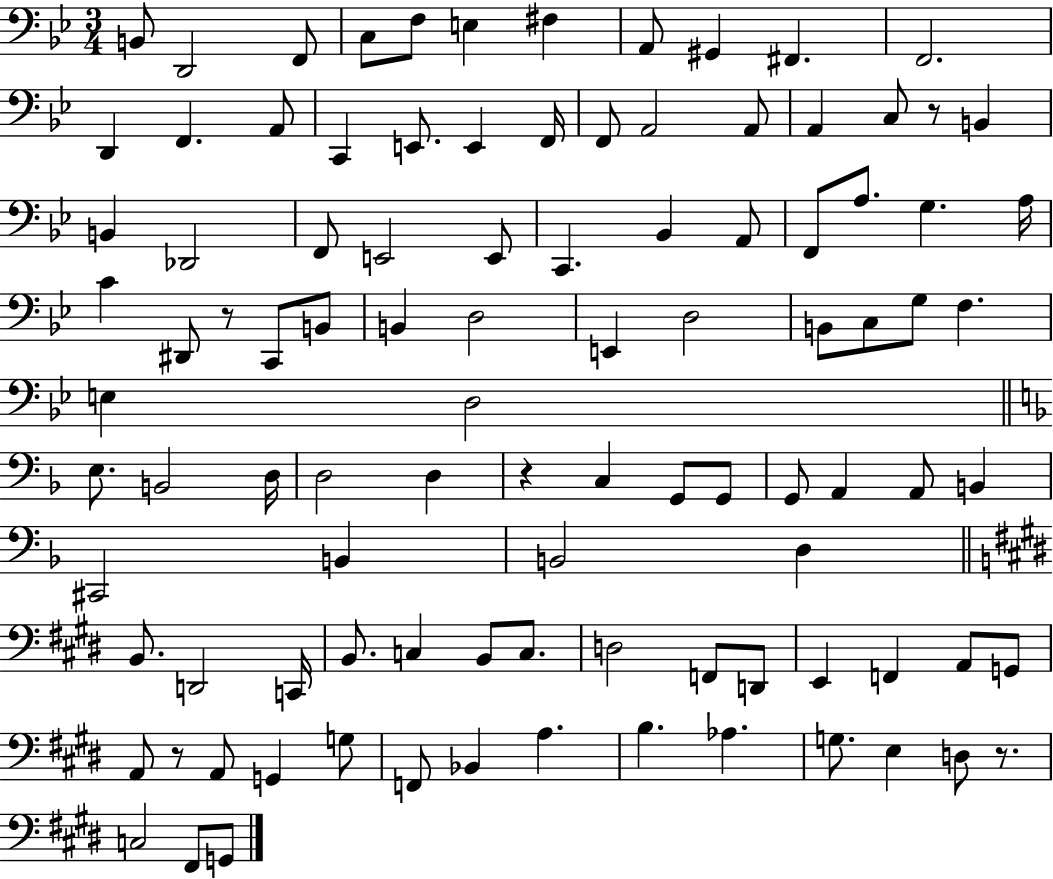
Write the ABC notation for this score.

X:1
T:
M:3/4
L:1/8
K:Bb clef=bass
=B,, D,,4 F,, | C, F, =E,2 ^F,2 | A,, ^G,,2 ^F,,3 | F,,6 |
D,,2 F,,3 A,, | C,,2 =E,,3/2 =E,,2 F,,/2 | F,, A,,4 A,, | A,,2 C, z =B,,2 |
=B,,2 _D,,4 | F,, =E,,4 =E,, | C,,3 B,,2 A,, | F,, A,3/2 G,3 A,/2 |
C2 ^D,, z C,, =B,, | =B,,2 D,4 | =E,,2 D,4 | =B,, C, G, F,3 |
=E,2 D,4 ||
K:Dm clef=bass
E,3/2 =B,,4 D,/2 | D,4 D,2 | z2 C,2 G,, G,, | G,, A,,2 A,, =B,,2 |
^C,,4 =B,,2 | =B,,4 D,2 ||
K:E clef=bass
B,,3/2 =D,,4 =C,,/2 | B,,3/2 =C,2 B,, =C,3/2 | =D,4 =F,, =D,, | E,,2 =F,,2 A,, =G,, |
A,, z A,, =G,,2 =G, | =F,, _B,,2 A,3 | B,3 _A,3 | =G,3/2 E,2 =D, z3/2 |
=C,4 F,, =G,, |]